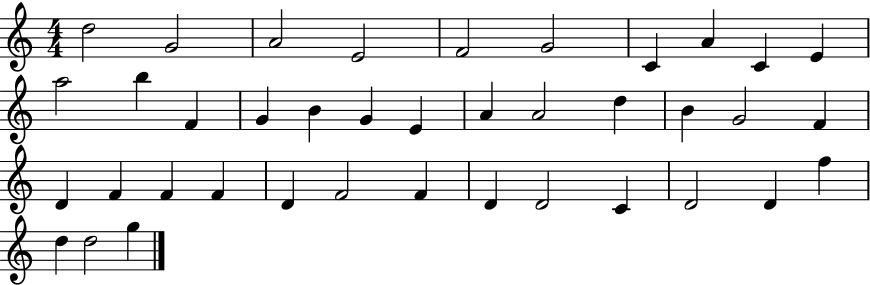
{
  \clef treble
  \numericTimeSignature
  \time 4/4
  \key c \major
  d''2 g'2 | a'2 e'2 | f'2 g'2 | c'4 a'4 c'4 e'4 | \break a''2 b''4 f'4 | g'4 b'4 g'4 e'4 | a'4 a'2 d''4 | b'4 g'2 f'4 | \break d'4 f'4 f'4 f'4 | d'4 f'2 f'4 | d'4 d'2 c'4 | d'2 d'4 f''4 | \break d''4 d''2 g''4 | \bar "|."
}